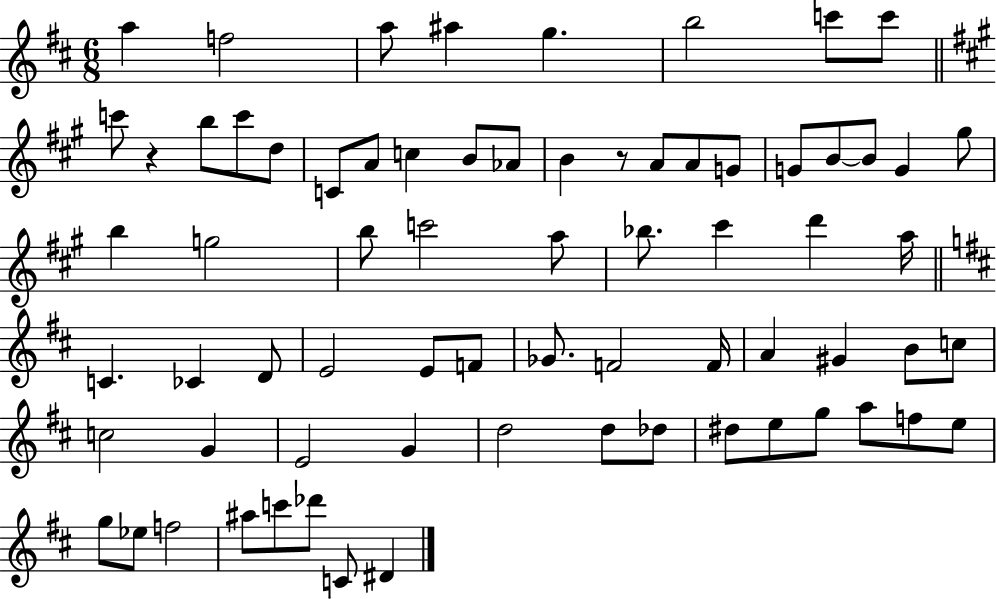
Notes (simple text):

A5/q F5/h A5/e A#5/q G5/q. B5/h C6/e C6/e C6/e R/q B5/e C6/e D5/e C4/e A4/e C5/q B4/e Ab4/e B4/q R/e A4/e A4/e G4/e G4/e B4/e B4/e G4/q G#5/e B5/q G5/h B5/e C6/h A5/e Bb5/e. C#6/q D6/q A5/s C4/q. Cb4/q D4/e E4/h E4/e F4/e Gb4/e. F4/h F4/s A4/q G#4/q B4/e C5/e C5/h G4/q E4/h G4/q D5/h D5/e Db5/e D#5/e E5/e G5/e A5/e F5/e E5/e G5/e Eb5/e F5/h A#5/e C6/e Db6/e C4/e D#4/q